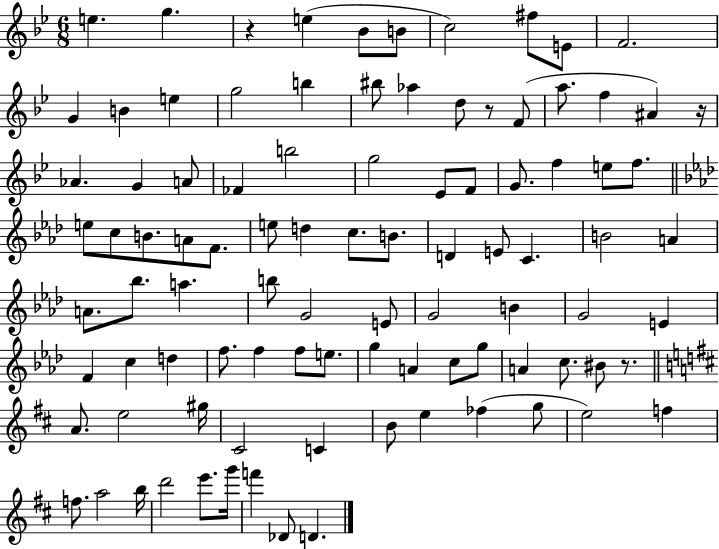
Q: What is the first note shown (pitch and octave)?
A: E5